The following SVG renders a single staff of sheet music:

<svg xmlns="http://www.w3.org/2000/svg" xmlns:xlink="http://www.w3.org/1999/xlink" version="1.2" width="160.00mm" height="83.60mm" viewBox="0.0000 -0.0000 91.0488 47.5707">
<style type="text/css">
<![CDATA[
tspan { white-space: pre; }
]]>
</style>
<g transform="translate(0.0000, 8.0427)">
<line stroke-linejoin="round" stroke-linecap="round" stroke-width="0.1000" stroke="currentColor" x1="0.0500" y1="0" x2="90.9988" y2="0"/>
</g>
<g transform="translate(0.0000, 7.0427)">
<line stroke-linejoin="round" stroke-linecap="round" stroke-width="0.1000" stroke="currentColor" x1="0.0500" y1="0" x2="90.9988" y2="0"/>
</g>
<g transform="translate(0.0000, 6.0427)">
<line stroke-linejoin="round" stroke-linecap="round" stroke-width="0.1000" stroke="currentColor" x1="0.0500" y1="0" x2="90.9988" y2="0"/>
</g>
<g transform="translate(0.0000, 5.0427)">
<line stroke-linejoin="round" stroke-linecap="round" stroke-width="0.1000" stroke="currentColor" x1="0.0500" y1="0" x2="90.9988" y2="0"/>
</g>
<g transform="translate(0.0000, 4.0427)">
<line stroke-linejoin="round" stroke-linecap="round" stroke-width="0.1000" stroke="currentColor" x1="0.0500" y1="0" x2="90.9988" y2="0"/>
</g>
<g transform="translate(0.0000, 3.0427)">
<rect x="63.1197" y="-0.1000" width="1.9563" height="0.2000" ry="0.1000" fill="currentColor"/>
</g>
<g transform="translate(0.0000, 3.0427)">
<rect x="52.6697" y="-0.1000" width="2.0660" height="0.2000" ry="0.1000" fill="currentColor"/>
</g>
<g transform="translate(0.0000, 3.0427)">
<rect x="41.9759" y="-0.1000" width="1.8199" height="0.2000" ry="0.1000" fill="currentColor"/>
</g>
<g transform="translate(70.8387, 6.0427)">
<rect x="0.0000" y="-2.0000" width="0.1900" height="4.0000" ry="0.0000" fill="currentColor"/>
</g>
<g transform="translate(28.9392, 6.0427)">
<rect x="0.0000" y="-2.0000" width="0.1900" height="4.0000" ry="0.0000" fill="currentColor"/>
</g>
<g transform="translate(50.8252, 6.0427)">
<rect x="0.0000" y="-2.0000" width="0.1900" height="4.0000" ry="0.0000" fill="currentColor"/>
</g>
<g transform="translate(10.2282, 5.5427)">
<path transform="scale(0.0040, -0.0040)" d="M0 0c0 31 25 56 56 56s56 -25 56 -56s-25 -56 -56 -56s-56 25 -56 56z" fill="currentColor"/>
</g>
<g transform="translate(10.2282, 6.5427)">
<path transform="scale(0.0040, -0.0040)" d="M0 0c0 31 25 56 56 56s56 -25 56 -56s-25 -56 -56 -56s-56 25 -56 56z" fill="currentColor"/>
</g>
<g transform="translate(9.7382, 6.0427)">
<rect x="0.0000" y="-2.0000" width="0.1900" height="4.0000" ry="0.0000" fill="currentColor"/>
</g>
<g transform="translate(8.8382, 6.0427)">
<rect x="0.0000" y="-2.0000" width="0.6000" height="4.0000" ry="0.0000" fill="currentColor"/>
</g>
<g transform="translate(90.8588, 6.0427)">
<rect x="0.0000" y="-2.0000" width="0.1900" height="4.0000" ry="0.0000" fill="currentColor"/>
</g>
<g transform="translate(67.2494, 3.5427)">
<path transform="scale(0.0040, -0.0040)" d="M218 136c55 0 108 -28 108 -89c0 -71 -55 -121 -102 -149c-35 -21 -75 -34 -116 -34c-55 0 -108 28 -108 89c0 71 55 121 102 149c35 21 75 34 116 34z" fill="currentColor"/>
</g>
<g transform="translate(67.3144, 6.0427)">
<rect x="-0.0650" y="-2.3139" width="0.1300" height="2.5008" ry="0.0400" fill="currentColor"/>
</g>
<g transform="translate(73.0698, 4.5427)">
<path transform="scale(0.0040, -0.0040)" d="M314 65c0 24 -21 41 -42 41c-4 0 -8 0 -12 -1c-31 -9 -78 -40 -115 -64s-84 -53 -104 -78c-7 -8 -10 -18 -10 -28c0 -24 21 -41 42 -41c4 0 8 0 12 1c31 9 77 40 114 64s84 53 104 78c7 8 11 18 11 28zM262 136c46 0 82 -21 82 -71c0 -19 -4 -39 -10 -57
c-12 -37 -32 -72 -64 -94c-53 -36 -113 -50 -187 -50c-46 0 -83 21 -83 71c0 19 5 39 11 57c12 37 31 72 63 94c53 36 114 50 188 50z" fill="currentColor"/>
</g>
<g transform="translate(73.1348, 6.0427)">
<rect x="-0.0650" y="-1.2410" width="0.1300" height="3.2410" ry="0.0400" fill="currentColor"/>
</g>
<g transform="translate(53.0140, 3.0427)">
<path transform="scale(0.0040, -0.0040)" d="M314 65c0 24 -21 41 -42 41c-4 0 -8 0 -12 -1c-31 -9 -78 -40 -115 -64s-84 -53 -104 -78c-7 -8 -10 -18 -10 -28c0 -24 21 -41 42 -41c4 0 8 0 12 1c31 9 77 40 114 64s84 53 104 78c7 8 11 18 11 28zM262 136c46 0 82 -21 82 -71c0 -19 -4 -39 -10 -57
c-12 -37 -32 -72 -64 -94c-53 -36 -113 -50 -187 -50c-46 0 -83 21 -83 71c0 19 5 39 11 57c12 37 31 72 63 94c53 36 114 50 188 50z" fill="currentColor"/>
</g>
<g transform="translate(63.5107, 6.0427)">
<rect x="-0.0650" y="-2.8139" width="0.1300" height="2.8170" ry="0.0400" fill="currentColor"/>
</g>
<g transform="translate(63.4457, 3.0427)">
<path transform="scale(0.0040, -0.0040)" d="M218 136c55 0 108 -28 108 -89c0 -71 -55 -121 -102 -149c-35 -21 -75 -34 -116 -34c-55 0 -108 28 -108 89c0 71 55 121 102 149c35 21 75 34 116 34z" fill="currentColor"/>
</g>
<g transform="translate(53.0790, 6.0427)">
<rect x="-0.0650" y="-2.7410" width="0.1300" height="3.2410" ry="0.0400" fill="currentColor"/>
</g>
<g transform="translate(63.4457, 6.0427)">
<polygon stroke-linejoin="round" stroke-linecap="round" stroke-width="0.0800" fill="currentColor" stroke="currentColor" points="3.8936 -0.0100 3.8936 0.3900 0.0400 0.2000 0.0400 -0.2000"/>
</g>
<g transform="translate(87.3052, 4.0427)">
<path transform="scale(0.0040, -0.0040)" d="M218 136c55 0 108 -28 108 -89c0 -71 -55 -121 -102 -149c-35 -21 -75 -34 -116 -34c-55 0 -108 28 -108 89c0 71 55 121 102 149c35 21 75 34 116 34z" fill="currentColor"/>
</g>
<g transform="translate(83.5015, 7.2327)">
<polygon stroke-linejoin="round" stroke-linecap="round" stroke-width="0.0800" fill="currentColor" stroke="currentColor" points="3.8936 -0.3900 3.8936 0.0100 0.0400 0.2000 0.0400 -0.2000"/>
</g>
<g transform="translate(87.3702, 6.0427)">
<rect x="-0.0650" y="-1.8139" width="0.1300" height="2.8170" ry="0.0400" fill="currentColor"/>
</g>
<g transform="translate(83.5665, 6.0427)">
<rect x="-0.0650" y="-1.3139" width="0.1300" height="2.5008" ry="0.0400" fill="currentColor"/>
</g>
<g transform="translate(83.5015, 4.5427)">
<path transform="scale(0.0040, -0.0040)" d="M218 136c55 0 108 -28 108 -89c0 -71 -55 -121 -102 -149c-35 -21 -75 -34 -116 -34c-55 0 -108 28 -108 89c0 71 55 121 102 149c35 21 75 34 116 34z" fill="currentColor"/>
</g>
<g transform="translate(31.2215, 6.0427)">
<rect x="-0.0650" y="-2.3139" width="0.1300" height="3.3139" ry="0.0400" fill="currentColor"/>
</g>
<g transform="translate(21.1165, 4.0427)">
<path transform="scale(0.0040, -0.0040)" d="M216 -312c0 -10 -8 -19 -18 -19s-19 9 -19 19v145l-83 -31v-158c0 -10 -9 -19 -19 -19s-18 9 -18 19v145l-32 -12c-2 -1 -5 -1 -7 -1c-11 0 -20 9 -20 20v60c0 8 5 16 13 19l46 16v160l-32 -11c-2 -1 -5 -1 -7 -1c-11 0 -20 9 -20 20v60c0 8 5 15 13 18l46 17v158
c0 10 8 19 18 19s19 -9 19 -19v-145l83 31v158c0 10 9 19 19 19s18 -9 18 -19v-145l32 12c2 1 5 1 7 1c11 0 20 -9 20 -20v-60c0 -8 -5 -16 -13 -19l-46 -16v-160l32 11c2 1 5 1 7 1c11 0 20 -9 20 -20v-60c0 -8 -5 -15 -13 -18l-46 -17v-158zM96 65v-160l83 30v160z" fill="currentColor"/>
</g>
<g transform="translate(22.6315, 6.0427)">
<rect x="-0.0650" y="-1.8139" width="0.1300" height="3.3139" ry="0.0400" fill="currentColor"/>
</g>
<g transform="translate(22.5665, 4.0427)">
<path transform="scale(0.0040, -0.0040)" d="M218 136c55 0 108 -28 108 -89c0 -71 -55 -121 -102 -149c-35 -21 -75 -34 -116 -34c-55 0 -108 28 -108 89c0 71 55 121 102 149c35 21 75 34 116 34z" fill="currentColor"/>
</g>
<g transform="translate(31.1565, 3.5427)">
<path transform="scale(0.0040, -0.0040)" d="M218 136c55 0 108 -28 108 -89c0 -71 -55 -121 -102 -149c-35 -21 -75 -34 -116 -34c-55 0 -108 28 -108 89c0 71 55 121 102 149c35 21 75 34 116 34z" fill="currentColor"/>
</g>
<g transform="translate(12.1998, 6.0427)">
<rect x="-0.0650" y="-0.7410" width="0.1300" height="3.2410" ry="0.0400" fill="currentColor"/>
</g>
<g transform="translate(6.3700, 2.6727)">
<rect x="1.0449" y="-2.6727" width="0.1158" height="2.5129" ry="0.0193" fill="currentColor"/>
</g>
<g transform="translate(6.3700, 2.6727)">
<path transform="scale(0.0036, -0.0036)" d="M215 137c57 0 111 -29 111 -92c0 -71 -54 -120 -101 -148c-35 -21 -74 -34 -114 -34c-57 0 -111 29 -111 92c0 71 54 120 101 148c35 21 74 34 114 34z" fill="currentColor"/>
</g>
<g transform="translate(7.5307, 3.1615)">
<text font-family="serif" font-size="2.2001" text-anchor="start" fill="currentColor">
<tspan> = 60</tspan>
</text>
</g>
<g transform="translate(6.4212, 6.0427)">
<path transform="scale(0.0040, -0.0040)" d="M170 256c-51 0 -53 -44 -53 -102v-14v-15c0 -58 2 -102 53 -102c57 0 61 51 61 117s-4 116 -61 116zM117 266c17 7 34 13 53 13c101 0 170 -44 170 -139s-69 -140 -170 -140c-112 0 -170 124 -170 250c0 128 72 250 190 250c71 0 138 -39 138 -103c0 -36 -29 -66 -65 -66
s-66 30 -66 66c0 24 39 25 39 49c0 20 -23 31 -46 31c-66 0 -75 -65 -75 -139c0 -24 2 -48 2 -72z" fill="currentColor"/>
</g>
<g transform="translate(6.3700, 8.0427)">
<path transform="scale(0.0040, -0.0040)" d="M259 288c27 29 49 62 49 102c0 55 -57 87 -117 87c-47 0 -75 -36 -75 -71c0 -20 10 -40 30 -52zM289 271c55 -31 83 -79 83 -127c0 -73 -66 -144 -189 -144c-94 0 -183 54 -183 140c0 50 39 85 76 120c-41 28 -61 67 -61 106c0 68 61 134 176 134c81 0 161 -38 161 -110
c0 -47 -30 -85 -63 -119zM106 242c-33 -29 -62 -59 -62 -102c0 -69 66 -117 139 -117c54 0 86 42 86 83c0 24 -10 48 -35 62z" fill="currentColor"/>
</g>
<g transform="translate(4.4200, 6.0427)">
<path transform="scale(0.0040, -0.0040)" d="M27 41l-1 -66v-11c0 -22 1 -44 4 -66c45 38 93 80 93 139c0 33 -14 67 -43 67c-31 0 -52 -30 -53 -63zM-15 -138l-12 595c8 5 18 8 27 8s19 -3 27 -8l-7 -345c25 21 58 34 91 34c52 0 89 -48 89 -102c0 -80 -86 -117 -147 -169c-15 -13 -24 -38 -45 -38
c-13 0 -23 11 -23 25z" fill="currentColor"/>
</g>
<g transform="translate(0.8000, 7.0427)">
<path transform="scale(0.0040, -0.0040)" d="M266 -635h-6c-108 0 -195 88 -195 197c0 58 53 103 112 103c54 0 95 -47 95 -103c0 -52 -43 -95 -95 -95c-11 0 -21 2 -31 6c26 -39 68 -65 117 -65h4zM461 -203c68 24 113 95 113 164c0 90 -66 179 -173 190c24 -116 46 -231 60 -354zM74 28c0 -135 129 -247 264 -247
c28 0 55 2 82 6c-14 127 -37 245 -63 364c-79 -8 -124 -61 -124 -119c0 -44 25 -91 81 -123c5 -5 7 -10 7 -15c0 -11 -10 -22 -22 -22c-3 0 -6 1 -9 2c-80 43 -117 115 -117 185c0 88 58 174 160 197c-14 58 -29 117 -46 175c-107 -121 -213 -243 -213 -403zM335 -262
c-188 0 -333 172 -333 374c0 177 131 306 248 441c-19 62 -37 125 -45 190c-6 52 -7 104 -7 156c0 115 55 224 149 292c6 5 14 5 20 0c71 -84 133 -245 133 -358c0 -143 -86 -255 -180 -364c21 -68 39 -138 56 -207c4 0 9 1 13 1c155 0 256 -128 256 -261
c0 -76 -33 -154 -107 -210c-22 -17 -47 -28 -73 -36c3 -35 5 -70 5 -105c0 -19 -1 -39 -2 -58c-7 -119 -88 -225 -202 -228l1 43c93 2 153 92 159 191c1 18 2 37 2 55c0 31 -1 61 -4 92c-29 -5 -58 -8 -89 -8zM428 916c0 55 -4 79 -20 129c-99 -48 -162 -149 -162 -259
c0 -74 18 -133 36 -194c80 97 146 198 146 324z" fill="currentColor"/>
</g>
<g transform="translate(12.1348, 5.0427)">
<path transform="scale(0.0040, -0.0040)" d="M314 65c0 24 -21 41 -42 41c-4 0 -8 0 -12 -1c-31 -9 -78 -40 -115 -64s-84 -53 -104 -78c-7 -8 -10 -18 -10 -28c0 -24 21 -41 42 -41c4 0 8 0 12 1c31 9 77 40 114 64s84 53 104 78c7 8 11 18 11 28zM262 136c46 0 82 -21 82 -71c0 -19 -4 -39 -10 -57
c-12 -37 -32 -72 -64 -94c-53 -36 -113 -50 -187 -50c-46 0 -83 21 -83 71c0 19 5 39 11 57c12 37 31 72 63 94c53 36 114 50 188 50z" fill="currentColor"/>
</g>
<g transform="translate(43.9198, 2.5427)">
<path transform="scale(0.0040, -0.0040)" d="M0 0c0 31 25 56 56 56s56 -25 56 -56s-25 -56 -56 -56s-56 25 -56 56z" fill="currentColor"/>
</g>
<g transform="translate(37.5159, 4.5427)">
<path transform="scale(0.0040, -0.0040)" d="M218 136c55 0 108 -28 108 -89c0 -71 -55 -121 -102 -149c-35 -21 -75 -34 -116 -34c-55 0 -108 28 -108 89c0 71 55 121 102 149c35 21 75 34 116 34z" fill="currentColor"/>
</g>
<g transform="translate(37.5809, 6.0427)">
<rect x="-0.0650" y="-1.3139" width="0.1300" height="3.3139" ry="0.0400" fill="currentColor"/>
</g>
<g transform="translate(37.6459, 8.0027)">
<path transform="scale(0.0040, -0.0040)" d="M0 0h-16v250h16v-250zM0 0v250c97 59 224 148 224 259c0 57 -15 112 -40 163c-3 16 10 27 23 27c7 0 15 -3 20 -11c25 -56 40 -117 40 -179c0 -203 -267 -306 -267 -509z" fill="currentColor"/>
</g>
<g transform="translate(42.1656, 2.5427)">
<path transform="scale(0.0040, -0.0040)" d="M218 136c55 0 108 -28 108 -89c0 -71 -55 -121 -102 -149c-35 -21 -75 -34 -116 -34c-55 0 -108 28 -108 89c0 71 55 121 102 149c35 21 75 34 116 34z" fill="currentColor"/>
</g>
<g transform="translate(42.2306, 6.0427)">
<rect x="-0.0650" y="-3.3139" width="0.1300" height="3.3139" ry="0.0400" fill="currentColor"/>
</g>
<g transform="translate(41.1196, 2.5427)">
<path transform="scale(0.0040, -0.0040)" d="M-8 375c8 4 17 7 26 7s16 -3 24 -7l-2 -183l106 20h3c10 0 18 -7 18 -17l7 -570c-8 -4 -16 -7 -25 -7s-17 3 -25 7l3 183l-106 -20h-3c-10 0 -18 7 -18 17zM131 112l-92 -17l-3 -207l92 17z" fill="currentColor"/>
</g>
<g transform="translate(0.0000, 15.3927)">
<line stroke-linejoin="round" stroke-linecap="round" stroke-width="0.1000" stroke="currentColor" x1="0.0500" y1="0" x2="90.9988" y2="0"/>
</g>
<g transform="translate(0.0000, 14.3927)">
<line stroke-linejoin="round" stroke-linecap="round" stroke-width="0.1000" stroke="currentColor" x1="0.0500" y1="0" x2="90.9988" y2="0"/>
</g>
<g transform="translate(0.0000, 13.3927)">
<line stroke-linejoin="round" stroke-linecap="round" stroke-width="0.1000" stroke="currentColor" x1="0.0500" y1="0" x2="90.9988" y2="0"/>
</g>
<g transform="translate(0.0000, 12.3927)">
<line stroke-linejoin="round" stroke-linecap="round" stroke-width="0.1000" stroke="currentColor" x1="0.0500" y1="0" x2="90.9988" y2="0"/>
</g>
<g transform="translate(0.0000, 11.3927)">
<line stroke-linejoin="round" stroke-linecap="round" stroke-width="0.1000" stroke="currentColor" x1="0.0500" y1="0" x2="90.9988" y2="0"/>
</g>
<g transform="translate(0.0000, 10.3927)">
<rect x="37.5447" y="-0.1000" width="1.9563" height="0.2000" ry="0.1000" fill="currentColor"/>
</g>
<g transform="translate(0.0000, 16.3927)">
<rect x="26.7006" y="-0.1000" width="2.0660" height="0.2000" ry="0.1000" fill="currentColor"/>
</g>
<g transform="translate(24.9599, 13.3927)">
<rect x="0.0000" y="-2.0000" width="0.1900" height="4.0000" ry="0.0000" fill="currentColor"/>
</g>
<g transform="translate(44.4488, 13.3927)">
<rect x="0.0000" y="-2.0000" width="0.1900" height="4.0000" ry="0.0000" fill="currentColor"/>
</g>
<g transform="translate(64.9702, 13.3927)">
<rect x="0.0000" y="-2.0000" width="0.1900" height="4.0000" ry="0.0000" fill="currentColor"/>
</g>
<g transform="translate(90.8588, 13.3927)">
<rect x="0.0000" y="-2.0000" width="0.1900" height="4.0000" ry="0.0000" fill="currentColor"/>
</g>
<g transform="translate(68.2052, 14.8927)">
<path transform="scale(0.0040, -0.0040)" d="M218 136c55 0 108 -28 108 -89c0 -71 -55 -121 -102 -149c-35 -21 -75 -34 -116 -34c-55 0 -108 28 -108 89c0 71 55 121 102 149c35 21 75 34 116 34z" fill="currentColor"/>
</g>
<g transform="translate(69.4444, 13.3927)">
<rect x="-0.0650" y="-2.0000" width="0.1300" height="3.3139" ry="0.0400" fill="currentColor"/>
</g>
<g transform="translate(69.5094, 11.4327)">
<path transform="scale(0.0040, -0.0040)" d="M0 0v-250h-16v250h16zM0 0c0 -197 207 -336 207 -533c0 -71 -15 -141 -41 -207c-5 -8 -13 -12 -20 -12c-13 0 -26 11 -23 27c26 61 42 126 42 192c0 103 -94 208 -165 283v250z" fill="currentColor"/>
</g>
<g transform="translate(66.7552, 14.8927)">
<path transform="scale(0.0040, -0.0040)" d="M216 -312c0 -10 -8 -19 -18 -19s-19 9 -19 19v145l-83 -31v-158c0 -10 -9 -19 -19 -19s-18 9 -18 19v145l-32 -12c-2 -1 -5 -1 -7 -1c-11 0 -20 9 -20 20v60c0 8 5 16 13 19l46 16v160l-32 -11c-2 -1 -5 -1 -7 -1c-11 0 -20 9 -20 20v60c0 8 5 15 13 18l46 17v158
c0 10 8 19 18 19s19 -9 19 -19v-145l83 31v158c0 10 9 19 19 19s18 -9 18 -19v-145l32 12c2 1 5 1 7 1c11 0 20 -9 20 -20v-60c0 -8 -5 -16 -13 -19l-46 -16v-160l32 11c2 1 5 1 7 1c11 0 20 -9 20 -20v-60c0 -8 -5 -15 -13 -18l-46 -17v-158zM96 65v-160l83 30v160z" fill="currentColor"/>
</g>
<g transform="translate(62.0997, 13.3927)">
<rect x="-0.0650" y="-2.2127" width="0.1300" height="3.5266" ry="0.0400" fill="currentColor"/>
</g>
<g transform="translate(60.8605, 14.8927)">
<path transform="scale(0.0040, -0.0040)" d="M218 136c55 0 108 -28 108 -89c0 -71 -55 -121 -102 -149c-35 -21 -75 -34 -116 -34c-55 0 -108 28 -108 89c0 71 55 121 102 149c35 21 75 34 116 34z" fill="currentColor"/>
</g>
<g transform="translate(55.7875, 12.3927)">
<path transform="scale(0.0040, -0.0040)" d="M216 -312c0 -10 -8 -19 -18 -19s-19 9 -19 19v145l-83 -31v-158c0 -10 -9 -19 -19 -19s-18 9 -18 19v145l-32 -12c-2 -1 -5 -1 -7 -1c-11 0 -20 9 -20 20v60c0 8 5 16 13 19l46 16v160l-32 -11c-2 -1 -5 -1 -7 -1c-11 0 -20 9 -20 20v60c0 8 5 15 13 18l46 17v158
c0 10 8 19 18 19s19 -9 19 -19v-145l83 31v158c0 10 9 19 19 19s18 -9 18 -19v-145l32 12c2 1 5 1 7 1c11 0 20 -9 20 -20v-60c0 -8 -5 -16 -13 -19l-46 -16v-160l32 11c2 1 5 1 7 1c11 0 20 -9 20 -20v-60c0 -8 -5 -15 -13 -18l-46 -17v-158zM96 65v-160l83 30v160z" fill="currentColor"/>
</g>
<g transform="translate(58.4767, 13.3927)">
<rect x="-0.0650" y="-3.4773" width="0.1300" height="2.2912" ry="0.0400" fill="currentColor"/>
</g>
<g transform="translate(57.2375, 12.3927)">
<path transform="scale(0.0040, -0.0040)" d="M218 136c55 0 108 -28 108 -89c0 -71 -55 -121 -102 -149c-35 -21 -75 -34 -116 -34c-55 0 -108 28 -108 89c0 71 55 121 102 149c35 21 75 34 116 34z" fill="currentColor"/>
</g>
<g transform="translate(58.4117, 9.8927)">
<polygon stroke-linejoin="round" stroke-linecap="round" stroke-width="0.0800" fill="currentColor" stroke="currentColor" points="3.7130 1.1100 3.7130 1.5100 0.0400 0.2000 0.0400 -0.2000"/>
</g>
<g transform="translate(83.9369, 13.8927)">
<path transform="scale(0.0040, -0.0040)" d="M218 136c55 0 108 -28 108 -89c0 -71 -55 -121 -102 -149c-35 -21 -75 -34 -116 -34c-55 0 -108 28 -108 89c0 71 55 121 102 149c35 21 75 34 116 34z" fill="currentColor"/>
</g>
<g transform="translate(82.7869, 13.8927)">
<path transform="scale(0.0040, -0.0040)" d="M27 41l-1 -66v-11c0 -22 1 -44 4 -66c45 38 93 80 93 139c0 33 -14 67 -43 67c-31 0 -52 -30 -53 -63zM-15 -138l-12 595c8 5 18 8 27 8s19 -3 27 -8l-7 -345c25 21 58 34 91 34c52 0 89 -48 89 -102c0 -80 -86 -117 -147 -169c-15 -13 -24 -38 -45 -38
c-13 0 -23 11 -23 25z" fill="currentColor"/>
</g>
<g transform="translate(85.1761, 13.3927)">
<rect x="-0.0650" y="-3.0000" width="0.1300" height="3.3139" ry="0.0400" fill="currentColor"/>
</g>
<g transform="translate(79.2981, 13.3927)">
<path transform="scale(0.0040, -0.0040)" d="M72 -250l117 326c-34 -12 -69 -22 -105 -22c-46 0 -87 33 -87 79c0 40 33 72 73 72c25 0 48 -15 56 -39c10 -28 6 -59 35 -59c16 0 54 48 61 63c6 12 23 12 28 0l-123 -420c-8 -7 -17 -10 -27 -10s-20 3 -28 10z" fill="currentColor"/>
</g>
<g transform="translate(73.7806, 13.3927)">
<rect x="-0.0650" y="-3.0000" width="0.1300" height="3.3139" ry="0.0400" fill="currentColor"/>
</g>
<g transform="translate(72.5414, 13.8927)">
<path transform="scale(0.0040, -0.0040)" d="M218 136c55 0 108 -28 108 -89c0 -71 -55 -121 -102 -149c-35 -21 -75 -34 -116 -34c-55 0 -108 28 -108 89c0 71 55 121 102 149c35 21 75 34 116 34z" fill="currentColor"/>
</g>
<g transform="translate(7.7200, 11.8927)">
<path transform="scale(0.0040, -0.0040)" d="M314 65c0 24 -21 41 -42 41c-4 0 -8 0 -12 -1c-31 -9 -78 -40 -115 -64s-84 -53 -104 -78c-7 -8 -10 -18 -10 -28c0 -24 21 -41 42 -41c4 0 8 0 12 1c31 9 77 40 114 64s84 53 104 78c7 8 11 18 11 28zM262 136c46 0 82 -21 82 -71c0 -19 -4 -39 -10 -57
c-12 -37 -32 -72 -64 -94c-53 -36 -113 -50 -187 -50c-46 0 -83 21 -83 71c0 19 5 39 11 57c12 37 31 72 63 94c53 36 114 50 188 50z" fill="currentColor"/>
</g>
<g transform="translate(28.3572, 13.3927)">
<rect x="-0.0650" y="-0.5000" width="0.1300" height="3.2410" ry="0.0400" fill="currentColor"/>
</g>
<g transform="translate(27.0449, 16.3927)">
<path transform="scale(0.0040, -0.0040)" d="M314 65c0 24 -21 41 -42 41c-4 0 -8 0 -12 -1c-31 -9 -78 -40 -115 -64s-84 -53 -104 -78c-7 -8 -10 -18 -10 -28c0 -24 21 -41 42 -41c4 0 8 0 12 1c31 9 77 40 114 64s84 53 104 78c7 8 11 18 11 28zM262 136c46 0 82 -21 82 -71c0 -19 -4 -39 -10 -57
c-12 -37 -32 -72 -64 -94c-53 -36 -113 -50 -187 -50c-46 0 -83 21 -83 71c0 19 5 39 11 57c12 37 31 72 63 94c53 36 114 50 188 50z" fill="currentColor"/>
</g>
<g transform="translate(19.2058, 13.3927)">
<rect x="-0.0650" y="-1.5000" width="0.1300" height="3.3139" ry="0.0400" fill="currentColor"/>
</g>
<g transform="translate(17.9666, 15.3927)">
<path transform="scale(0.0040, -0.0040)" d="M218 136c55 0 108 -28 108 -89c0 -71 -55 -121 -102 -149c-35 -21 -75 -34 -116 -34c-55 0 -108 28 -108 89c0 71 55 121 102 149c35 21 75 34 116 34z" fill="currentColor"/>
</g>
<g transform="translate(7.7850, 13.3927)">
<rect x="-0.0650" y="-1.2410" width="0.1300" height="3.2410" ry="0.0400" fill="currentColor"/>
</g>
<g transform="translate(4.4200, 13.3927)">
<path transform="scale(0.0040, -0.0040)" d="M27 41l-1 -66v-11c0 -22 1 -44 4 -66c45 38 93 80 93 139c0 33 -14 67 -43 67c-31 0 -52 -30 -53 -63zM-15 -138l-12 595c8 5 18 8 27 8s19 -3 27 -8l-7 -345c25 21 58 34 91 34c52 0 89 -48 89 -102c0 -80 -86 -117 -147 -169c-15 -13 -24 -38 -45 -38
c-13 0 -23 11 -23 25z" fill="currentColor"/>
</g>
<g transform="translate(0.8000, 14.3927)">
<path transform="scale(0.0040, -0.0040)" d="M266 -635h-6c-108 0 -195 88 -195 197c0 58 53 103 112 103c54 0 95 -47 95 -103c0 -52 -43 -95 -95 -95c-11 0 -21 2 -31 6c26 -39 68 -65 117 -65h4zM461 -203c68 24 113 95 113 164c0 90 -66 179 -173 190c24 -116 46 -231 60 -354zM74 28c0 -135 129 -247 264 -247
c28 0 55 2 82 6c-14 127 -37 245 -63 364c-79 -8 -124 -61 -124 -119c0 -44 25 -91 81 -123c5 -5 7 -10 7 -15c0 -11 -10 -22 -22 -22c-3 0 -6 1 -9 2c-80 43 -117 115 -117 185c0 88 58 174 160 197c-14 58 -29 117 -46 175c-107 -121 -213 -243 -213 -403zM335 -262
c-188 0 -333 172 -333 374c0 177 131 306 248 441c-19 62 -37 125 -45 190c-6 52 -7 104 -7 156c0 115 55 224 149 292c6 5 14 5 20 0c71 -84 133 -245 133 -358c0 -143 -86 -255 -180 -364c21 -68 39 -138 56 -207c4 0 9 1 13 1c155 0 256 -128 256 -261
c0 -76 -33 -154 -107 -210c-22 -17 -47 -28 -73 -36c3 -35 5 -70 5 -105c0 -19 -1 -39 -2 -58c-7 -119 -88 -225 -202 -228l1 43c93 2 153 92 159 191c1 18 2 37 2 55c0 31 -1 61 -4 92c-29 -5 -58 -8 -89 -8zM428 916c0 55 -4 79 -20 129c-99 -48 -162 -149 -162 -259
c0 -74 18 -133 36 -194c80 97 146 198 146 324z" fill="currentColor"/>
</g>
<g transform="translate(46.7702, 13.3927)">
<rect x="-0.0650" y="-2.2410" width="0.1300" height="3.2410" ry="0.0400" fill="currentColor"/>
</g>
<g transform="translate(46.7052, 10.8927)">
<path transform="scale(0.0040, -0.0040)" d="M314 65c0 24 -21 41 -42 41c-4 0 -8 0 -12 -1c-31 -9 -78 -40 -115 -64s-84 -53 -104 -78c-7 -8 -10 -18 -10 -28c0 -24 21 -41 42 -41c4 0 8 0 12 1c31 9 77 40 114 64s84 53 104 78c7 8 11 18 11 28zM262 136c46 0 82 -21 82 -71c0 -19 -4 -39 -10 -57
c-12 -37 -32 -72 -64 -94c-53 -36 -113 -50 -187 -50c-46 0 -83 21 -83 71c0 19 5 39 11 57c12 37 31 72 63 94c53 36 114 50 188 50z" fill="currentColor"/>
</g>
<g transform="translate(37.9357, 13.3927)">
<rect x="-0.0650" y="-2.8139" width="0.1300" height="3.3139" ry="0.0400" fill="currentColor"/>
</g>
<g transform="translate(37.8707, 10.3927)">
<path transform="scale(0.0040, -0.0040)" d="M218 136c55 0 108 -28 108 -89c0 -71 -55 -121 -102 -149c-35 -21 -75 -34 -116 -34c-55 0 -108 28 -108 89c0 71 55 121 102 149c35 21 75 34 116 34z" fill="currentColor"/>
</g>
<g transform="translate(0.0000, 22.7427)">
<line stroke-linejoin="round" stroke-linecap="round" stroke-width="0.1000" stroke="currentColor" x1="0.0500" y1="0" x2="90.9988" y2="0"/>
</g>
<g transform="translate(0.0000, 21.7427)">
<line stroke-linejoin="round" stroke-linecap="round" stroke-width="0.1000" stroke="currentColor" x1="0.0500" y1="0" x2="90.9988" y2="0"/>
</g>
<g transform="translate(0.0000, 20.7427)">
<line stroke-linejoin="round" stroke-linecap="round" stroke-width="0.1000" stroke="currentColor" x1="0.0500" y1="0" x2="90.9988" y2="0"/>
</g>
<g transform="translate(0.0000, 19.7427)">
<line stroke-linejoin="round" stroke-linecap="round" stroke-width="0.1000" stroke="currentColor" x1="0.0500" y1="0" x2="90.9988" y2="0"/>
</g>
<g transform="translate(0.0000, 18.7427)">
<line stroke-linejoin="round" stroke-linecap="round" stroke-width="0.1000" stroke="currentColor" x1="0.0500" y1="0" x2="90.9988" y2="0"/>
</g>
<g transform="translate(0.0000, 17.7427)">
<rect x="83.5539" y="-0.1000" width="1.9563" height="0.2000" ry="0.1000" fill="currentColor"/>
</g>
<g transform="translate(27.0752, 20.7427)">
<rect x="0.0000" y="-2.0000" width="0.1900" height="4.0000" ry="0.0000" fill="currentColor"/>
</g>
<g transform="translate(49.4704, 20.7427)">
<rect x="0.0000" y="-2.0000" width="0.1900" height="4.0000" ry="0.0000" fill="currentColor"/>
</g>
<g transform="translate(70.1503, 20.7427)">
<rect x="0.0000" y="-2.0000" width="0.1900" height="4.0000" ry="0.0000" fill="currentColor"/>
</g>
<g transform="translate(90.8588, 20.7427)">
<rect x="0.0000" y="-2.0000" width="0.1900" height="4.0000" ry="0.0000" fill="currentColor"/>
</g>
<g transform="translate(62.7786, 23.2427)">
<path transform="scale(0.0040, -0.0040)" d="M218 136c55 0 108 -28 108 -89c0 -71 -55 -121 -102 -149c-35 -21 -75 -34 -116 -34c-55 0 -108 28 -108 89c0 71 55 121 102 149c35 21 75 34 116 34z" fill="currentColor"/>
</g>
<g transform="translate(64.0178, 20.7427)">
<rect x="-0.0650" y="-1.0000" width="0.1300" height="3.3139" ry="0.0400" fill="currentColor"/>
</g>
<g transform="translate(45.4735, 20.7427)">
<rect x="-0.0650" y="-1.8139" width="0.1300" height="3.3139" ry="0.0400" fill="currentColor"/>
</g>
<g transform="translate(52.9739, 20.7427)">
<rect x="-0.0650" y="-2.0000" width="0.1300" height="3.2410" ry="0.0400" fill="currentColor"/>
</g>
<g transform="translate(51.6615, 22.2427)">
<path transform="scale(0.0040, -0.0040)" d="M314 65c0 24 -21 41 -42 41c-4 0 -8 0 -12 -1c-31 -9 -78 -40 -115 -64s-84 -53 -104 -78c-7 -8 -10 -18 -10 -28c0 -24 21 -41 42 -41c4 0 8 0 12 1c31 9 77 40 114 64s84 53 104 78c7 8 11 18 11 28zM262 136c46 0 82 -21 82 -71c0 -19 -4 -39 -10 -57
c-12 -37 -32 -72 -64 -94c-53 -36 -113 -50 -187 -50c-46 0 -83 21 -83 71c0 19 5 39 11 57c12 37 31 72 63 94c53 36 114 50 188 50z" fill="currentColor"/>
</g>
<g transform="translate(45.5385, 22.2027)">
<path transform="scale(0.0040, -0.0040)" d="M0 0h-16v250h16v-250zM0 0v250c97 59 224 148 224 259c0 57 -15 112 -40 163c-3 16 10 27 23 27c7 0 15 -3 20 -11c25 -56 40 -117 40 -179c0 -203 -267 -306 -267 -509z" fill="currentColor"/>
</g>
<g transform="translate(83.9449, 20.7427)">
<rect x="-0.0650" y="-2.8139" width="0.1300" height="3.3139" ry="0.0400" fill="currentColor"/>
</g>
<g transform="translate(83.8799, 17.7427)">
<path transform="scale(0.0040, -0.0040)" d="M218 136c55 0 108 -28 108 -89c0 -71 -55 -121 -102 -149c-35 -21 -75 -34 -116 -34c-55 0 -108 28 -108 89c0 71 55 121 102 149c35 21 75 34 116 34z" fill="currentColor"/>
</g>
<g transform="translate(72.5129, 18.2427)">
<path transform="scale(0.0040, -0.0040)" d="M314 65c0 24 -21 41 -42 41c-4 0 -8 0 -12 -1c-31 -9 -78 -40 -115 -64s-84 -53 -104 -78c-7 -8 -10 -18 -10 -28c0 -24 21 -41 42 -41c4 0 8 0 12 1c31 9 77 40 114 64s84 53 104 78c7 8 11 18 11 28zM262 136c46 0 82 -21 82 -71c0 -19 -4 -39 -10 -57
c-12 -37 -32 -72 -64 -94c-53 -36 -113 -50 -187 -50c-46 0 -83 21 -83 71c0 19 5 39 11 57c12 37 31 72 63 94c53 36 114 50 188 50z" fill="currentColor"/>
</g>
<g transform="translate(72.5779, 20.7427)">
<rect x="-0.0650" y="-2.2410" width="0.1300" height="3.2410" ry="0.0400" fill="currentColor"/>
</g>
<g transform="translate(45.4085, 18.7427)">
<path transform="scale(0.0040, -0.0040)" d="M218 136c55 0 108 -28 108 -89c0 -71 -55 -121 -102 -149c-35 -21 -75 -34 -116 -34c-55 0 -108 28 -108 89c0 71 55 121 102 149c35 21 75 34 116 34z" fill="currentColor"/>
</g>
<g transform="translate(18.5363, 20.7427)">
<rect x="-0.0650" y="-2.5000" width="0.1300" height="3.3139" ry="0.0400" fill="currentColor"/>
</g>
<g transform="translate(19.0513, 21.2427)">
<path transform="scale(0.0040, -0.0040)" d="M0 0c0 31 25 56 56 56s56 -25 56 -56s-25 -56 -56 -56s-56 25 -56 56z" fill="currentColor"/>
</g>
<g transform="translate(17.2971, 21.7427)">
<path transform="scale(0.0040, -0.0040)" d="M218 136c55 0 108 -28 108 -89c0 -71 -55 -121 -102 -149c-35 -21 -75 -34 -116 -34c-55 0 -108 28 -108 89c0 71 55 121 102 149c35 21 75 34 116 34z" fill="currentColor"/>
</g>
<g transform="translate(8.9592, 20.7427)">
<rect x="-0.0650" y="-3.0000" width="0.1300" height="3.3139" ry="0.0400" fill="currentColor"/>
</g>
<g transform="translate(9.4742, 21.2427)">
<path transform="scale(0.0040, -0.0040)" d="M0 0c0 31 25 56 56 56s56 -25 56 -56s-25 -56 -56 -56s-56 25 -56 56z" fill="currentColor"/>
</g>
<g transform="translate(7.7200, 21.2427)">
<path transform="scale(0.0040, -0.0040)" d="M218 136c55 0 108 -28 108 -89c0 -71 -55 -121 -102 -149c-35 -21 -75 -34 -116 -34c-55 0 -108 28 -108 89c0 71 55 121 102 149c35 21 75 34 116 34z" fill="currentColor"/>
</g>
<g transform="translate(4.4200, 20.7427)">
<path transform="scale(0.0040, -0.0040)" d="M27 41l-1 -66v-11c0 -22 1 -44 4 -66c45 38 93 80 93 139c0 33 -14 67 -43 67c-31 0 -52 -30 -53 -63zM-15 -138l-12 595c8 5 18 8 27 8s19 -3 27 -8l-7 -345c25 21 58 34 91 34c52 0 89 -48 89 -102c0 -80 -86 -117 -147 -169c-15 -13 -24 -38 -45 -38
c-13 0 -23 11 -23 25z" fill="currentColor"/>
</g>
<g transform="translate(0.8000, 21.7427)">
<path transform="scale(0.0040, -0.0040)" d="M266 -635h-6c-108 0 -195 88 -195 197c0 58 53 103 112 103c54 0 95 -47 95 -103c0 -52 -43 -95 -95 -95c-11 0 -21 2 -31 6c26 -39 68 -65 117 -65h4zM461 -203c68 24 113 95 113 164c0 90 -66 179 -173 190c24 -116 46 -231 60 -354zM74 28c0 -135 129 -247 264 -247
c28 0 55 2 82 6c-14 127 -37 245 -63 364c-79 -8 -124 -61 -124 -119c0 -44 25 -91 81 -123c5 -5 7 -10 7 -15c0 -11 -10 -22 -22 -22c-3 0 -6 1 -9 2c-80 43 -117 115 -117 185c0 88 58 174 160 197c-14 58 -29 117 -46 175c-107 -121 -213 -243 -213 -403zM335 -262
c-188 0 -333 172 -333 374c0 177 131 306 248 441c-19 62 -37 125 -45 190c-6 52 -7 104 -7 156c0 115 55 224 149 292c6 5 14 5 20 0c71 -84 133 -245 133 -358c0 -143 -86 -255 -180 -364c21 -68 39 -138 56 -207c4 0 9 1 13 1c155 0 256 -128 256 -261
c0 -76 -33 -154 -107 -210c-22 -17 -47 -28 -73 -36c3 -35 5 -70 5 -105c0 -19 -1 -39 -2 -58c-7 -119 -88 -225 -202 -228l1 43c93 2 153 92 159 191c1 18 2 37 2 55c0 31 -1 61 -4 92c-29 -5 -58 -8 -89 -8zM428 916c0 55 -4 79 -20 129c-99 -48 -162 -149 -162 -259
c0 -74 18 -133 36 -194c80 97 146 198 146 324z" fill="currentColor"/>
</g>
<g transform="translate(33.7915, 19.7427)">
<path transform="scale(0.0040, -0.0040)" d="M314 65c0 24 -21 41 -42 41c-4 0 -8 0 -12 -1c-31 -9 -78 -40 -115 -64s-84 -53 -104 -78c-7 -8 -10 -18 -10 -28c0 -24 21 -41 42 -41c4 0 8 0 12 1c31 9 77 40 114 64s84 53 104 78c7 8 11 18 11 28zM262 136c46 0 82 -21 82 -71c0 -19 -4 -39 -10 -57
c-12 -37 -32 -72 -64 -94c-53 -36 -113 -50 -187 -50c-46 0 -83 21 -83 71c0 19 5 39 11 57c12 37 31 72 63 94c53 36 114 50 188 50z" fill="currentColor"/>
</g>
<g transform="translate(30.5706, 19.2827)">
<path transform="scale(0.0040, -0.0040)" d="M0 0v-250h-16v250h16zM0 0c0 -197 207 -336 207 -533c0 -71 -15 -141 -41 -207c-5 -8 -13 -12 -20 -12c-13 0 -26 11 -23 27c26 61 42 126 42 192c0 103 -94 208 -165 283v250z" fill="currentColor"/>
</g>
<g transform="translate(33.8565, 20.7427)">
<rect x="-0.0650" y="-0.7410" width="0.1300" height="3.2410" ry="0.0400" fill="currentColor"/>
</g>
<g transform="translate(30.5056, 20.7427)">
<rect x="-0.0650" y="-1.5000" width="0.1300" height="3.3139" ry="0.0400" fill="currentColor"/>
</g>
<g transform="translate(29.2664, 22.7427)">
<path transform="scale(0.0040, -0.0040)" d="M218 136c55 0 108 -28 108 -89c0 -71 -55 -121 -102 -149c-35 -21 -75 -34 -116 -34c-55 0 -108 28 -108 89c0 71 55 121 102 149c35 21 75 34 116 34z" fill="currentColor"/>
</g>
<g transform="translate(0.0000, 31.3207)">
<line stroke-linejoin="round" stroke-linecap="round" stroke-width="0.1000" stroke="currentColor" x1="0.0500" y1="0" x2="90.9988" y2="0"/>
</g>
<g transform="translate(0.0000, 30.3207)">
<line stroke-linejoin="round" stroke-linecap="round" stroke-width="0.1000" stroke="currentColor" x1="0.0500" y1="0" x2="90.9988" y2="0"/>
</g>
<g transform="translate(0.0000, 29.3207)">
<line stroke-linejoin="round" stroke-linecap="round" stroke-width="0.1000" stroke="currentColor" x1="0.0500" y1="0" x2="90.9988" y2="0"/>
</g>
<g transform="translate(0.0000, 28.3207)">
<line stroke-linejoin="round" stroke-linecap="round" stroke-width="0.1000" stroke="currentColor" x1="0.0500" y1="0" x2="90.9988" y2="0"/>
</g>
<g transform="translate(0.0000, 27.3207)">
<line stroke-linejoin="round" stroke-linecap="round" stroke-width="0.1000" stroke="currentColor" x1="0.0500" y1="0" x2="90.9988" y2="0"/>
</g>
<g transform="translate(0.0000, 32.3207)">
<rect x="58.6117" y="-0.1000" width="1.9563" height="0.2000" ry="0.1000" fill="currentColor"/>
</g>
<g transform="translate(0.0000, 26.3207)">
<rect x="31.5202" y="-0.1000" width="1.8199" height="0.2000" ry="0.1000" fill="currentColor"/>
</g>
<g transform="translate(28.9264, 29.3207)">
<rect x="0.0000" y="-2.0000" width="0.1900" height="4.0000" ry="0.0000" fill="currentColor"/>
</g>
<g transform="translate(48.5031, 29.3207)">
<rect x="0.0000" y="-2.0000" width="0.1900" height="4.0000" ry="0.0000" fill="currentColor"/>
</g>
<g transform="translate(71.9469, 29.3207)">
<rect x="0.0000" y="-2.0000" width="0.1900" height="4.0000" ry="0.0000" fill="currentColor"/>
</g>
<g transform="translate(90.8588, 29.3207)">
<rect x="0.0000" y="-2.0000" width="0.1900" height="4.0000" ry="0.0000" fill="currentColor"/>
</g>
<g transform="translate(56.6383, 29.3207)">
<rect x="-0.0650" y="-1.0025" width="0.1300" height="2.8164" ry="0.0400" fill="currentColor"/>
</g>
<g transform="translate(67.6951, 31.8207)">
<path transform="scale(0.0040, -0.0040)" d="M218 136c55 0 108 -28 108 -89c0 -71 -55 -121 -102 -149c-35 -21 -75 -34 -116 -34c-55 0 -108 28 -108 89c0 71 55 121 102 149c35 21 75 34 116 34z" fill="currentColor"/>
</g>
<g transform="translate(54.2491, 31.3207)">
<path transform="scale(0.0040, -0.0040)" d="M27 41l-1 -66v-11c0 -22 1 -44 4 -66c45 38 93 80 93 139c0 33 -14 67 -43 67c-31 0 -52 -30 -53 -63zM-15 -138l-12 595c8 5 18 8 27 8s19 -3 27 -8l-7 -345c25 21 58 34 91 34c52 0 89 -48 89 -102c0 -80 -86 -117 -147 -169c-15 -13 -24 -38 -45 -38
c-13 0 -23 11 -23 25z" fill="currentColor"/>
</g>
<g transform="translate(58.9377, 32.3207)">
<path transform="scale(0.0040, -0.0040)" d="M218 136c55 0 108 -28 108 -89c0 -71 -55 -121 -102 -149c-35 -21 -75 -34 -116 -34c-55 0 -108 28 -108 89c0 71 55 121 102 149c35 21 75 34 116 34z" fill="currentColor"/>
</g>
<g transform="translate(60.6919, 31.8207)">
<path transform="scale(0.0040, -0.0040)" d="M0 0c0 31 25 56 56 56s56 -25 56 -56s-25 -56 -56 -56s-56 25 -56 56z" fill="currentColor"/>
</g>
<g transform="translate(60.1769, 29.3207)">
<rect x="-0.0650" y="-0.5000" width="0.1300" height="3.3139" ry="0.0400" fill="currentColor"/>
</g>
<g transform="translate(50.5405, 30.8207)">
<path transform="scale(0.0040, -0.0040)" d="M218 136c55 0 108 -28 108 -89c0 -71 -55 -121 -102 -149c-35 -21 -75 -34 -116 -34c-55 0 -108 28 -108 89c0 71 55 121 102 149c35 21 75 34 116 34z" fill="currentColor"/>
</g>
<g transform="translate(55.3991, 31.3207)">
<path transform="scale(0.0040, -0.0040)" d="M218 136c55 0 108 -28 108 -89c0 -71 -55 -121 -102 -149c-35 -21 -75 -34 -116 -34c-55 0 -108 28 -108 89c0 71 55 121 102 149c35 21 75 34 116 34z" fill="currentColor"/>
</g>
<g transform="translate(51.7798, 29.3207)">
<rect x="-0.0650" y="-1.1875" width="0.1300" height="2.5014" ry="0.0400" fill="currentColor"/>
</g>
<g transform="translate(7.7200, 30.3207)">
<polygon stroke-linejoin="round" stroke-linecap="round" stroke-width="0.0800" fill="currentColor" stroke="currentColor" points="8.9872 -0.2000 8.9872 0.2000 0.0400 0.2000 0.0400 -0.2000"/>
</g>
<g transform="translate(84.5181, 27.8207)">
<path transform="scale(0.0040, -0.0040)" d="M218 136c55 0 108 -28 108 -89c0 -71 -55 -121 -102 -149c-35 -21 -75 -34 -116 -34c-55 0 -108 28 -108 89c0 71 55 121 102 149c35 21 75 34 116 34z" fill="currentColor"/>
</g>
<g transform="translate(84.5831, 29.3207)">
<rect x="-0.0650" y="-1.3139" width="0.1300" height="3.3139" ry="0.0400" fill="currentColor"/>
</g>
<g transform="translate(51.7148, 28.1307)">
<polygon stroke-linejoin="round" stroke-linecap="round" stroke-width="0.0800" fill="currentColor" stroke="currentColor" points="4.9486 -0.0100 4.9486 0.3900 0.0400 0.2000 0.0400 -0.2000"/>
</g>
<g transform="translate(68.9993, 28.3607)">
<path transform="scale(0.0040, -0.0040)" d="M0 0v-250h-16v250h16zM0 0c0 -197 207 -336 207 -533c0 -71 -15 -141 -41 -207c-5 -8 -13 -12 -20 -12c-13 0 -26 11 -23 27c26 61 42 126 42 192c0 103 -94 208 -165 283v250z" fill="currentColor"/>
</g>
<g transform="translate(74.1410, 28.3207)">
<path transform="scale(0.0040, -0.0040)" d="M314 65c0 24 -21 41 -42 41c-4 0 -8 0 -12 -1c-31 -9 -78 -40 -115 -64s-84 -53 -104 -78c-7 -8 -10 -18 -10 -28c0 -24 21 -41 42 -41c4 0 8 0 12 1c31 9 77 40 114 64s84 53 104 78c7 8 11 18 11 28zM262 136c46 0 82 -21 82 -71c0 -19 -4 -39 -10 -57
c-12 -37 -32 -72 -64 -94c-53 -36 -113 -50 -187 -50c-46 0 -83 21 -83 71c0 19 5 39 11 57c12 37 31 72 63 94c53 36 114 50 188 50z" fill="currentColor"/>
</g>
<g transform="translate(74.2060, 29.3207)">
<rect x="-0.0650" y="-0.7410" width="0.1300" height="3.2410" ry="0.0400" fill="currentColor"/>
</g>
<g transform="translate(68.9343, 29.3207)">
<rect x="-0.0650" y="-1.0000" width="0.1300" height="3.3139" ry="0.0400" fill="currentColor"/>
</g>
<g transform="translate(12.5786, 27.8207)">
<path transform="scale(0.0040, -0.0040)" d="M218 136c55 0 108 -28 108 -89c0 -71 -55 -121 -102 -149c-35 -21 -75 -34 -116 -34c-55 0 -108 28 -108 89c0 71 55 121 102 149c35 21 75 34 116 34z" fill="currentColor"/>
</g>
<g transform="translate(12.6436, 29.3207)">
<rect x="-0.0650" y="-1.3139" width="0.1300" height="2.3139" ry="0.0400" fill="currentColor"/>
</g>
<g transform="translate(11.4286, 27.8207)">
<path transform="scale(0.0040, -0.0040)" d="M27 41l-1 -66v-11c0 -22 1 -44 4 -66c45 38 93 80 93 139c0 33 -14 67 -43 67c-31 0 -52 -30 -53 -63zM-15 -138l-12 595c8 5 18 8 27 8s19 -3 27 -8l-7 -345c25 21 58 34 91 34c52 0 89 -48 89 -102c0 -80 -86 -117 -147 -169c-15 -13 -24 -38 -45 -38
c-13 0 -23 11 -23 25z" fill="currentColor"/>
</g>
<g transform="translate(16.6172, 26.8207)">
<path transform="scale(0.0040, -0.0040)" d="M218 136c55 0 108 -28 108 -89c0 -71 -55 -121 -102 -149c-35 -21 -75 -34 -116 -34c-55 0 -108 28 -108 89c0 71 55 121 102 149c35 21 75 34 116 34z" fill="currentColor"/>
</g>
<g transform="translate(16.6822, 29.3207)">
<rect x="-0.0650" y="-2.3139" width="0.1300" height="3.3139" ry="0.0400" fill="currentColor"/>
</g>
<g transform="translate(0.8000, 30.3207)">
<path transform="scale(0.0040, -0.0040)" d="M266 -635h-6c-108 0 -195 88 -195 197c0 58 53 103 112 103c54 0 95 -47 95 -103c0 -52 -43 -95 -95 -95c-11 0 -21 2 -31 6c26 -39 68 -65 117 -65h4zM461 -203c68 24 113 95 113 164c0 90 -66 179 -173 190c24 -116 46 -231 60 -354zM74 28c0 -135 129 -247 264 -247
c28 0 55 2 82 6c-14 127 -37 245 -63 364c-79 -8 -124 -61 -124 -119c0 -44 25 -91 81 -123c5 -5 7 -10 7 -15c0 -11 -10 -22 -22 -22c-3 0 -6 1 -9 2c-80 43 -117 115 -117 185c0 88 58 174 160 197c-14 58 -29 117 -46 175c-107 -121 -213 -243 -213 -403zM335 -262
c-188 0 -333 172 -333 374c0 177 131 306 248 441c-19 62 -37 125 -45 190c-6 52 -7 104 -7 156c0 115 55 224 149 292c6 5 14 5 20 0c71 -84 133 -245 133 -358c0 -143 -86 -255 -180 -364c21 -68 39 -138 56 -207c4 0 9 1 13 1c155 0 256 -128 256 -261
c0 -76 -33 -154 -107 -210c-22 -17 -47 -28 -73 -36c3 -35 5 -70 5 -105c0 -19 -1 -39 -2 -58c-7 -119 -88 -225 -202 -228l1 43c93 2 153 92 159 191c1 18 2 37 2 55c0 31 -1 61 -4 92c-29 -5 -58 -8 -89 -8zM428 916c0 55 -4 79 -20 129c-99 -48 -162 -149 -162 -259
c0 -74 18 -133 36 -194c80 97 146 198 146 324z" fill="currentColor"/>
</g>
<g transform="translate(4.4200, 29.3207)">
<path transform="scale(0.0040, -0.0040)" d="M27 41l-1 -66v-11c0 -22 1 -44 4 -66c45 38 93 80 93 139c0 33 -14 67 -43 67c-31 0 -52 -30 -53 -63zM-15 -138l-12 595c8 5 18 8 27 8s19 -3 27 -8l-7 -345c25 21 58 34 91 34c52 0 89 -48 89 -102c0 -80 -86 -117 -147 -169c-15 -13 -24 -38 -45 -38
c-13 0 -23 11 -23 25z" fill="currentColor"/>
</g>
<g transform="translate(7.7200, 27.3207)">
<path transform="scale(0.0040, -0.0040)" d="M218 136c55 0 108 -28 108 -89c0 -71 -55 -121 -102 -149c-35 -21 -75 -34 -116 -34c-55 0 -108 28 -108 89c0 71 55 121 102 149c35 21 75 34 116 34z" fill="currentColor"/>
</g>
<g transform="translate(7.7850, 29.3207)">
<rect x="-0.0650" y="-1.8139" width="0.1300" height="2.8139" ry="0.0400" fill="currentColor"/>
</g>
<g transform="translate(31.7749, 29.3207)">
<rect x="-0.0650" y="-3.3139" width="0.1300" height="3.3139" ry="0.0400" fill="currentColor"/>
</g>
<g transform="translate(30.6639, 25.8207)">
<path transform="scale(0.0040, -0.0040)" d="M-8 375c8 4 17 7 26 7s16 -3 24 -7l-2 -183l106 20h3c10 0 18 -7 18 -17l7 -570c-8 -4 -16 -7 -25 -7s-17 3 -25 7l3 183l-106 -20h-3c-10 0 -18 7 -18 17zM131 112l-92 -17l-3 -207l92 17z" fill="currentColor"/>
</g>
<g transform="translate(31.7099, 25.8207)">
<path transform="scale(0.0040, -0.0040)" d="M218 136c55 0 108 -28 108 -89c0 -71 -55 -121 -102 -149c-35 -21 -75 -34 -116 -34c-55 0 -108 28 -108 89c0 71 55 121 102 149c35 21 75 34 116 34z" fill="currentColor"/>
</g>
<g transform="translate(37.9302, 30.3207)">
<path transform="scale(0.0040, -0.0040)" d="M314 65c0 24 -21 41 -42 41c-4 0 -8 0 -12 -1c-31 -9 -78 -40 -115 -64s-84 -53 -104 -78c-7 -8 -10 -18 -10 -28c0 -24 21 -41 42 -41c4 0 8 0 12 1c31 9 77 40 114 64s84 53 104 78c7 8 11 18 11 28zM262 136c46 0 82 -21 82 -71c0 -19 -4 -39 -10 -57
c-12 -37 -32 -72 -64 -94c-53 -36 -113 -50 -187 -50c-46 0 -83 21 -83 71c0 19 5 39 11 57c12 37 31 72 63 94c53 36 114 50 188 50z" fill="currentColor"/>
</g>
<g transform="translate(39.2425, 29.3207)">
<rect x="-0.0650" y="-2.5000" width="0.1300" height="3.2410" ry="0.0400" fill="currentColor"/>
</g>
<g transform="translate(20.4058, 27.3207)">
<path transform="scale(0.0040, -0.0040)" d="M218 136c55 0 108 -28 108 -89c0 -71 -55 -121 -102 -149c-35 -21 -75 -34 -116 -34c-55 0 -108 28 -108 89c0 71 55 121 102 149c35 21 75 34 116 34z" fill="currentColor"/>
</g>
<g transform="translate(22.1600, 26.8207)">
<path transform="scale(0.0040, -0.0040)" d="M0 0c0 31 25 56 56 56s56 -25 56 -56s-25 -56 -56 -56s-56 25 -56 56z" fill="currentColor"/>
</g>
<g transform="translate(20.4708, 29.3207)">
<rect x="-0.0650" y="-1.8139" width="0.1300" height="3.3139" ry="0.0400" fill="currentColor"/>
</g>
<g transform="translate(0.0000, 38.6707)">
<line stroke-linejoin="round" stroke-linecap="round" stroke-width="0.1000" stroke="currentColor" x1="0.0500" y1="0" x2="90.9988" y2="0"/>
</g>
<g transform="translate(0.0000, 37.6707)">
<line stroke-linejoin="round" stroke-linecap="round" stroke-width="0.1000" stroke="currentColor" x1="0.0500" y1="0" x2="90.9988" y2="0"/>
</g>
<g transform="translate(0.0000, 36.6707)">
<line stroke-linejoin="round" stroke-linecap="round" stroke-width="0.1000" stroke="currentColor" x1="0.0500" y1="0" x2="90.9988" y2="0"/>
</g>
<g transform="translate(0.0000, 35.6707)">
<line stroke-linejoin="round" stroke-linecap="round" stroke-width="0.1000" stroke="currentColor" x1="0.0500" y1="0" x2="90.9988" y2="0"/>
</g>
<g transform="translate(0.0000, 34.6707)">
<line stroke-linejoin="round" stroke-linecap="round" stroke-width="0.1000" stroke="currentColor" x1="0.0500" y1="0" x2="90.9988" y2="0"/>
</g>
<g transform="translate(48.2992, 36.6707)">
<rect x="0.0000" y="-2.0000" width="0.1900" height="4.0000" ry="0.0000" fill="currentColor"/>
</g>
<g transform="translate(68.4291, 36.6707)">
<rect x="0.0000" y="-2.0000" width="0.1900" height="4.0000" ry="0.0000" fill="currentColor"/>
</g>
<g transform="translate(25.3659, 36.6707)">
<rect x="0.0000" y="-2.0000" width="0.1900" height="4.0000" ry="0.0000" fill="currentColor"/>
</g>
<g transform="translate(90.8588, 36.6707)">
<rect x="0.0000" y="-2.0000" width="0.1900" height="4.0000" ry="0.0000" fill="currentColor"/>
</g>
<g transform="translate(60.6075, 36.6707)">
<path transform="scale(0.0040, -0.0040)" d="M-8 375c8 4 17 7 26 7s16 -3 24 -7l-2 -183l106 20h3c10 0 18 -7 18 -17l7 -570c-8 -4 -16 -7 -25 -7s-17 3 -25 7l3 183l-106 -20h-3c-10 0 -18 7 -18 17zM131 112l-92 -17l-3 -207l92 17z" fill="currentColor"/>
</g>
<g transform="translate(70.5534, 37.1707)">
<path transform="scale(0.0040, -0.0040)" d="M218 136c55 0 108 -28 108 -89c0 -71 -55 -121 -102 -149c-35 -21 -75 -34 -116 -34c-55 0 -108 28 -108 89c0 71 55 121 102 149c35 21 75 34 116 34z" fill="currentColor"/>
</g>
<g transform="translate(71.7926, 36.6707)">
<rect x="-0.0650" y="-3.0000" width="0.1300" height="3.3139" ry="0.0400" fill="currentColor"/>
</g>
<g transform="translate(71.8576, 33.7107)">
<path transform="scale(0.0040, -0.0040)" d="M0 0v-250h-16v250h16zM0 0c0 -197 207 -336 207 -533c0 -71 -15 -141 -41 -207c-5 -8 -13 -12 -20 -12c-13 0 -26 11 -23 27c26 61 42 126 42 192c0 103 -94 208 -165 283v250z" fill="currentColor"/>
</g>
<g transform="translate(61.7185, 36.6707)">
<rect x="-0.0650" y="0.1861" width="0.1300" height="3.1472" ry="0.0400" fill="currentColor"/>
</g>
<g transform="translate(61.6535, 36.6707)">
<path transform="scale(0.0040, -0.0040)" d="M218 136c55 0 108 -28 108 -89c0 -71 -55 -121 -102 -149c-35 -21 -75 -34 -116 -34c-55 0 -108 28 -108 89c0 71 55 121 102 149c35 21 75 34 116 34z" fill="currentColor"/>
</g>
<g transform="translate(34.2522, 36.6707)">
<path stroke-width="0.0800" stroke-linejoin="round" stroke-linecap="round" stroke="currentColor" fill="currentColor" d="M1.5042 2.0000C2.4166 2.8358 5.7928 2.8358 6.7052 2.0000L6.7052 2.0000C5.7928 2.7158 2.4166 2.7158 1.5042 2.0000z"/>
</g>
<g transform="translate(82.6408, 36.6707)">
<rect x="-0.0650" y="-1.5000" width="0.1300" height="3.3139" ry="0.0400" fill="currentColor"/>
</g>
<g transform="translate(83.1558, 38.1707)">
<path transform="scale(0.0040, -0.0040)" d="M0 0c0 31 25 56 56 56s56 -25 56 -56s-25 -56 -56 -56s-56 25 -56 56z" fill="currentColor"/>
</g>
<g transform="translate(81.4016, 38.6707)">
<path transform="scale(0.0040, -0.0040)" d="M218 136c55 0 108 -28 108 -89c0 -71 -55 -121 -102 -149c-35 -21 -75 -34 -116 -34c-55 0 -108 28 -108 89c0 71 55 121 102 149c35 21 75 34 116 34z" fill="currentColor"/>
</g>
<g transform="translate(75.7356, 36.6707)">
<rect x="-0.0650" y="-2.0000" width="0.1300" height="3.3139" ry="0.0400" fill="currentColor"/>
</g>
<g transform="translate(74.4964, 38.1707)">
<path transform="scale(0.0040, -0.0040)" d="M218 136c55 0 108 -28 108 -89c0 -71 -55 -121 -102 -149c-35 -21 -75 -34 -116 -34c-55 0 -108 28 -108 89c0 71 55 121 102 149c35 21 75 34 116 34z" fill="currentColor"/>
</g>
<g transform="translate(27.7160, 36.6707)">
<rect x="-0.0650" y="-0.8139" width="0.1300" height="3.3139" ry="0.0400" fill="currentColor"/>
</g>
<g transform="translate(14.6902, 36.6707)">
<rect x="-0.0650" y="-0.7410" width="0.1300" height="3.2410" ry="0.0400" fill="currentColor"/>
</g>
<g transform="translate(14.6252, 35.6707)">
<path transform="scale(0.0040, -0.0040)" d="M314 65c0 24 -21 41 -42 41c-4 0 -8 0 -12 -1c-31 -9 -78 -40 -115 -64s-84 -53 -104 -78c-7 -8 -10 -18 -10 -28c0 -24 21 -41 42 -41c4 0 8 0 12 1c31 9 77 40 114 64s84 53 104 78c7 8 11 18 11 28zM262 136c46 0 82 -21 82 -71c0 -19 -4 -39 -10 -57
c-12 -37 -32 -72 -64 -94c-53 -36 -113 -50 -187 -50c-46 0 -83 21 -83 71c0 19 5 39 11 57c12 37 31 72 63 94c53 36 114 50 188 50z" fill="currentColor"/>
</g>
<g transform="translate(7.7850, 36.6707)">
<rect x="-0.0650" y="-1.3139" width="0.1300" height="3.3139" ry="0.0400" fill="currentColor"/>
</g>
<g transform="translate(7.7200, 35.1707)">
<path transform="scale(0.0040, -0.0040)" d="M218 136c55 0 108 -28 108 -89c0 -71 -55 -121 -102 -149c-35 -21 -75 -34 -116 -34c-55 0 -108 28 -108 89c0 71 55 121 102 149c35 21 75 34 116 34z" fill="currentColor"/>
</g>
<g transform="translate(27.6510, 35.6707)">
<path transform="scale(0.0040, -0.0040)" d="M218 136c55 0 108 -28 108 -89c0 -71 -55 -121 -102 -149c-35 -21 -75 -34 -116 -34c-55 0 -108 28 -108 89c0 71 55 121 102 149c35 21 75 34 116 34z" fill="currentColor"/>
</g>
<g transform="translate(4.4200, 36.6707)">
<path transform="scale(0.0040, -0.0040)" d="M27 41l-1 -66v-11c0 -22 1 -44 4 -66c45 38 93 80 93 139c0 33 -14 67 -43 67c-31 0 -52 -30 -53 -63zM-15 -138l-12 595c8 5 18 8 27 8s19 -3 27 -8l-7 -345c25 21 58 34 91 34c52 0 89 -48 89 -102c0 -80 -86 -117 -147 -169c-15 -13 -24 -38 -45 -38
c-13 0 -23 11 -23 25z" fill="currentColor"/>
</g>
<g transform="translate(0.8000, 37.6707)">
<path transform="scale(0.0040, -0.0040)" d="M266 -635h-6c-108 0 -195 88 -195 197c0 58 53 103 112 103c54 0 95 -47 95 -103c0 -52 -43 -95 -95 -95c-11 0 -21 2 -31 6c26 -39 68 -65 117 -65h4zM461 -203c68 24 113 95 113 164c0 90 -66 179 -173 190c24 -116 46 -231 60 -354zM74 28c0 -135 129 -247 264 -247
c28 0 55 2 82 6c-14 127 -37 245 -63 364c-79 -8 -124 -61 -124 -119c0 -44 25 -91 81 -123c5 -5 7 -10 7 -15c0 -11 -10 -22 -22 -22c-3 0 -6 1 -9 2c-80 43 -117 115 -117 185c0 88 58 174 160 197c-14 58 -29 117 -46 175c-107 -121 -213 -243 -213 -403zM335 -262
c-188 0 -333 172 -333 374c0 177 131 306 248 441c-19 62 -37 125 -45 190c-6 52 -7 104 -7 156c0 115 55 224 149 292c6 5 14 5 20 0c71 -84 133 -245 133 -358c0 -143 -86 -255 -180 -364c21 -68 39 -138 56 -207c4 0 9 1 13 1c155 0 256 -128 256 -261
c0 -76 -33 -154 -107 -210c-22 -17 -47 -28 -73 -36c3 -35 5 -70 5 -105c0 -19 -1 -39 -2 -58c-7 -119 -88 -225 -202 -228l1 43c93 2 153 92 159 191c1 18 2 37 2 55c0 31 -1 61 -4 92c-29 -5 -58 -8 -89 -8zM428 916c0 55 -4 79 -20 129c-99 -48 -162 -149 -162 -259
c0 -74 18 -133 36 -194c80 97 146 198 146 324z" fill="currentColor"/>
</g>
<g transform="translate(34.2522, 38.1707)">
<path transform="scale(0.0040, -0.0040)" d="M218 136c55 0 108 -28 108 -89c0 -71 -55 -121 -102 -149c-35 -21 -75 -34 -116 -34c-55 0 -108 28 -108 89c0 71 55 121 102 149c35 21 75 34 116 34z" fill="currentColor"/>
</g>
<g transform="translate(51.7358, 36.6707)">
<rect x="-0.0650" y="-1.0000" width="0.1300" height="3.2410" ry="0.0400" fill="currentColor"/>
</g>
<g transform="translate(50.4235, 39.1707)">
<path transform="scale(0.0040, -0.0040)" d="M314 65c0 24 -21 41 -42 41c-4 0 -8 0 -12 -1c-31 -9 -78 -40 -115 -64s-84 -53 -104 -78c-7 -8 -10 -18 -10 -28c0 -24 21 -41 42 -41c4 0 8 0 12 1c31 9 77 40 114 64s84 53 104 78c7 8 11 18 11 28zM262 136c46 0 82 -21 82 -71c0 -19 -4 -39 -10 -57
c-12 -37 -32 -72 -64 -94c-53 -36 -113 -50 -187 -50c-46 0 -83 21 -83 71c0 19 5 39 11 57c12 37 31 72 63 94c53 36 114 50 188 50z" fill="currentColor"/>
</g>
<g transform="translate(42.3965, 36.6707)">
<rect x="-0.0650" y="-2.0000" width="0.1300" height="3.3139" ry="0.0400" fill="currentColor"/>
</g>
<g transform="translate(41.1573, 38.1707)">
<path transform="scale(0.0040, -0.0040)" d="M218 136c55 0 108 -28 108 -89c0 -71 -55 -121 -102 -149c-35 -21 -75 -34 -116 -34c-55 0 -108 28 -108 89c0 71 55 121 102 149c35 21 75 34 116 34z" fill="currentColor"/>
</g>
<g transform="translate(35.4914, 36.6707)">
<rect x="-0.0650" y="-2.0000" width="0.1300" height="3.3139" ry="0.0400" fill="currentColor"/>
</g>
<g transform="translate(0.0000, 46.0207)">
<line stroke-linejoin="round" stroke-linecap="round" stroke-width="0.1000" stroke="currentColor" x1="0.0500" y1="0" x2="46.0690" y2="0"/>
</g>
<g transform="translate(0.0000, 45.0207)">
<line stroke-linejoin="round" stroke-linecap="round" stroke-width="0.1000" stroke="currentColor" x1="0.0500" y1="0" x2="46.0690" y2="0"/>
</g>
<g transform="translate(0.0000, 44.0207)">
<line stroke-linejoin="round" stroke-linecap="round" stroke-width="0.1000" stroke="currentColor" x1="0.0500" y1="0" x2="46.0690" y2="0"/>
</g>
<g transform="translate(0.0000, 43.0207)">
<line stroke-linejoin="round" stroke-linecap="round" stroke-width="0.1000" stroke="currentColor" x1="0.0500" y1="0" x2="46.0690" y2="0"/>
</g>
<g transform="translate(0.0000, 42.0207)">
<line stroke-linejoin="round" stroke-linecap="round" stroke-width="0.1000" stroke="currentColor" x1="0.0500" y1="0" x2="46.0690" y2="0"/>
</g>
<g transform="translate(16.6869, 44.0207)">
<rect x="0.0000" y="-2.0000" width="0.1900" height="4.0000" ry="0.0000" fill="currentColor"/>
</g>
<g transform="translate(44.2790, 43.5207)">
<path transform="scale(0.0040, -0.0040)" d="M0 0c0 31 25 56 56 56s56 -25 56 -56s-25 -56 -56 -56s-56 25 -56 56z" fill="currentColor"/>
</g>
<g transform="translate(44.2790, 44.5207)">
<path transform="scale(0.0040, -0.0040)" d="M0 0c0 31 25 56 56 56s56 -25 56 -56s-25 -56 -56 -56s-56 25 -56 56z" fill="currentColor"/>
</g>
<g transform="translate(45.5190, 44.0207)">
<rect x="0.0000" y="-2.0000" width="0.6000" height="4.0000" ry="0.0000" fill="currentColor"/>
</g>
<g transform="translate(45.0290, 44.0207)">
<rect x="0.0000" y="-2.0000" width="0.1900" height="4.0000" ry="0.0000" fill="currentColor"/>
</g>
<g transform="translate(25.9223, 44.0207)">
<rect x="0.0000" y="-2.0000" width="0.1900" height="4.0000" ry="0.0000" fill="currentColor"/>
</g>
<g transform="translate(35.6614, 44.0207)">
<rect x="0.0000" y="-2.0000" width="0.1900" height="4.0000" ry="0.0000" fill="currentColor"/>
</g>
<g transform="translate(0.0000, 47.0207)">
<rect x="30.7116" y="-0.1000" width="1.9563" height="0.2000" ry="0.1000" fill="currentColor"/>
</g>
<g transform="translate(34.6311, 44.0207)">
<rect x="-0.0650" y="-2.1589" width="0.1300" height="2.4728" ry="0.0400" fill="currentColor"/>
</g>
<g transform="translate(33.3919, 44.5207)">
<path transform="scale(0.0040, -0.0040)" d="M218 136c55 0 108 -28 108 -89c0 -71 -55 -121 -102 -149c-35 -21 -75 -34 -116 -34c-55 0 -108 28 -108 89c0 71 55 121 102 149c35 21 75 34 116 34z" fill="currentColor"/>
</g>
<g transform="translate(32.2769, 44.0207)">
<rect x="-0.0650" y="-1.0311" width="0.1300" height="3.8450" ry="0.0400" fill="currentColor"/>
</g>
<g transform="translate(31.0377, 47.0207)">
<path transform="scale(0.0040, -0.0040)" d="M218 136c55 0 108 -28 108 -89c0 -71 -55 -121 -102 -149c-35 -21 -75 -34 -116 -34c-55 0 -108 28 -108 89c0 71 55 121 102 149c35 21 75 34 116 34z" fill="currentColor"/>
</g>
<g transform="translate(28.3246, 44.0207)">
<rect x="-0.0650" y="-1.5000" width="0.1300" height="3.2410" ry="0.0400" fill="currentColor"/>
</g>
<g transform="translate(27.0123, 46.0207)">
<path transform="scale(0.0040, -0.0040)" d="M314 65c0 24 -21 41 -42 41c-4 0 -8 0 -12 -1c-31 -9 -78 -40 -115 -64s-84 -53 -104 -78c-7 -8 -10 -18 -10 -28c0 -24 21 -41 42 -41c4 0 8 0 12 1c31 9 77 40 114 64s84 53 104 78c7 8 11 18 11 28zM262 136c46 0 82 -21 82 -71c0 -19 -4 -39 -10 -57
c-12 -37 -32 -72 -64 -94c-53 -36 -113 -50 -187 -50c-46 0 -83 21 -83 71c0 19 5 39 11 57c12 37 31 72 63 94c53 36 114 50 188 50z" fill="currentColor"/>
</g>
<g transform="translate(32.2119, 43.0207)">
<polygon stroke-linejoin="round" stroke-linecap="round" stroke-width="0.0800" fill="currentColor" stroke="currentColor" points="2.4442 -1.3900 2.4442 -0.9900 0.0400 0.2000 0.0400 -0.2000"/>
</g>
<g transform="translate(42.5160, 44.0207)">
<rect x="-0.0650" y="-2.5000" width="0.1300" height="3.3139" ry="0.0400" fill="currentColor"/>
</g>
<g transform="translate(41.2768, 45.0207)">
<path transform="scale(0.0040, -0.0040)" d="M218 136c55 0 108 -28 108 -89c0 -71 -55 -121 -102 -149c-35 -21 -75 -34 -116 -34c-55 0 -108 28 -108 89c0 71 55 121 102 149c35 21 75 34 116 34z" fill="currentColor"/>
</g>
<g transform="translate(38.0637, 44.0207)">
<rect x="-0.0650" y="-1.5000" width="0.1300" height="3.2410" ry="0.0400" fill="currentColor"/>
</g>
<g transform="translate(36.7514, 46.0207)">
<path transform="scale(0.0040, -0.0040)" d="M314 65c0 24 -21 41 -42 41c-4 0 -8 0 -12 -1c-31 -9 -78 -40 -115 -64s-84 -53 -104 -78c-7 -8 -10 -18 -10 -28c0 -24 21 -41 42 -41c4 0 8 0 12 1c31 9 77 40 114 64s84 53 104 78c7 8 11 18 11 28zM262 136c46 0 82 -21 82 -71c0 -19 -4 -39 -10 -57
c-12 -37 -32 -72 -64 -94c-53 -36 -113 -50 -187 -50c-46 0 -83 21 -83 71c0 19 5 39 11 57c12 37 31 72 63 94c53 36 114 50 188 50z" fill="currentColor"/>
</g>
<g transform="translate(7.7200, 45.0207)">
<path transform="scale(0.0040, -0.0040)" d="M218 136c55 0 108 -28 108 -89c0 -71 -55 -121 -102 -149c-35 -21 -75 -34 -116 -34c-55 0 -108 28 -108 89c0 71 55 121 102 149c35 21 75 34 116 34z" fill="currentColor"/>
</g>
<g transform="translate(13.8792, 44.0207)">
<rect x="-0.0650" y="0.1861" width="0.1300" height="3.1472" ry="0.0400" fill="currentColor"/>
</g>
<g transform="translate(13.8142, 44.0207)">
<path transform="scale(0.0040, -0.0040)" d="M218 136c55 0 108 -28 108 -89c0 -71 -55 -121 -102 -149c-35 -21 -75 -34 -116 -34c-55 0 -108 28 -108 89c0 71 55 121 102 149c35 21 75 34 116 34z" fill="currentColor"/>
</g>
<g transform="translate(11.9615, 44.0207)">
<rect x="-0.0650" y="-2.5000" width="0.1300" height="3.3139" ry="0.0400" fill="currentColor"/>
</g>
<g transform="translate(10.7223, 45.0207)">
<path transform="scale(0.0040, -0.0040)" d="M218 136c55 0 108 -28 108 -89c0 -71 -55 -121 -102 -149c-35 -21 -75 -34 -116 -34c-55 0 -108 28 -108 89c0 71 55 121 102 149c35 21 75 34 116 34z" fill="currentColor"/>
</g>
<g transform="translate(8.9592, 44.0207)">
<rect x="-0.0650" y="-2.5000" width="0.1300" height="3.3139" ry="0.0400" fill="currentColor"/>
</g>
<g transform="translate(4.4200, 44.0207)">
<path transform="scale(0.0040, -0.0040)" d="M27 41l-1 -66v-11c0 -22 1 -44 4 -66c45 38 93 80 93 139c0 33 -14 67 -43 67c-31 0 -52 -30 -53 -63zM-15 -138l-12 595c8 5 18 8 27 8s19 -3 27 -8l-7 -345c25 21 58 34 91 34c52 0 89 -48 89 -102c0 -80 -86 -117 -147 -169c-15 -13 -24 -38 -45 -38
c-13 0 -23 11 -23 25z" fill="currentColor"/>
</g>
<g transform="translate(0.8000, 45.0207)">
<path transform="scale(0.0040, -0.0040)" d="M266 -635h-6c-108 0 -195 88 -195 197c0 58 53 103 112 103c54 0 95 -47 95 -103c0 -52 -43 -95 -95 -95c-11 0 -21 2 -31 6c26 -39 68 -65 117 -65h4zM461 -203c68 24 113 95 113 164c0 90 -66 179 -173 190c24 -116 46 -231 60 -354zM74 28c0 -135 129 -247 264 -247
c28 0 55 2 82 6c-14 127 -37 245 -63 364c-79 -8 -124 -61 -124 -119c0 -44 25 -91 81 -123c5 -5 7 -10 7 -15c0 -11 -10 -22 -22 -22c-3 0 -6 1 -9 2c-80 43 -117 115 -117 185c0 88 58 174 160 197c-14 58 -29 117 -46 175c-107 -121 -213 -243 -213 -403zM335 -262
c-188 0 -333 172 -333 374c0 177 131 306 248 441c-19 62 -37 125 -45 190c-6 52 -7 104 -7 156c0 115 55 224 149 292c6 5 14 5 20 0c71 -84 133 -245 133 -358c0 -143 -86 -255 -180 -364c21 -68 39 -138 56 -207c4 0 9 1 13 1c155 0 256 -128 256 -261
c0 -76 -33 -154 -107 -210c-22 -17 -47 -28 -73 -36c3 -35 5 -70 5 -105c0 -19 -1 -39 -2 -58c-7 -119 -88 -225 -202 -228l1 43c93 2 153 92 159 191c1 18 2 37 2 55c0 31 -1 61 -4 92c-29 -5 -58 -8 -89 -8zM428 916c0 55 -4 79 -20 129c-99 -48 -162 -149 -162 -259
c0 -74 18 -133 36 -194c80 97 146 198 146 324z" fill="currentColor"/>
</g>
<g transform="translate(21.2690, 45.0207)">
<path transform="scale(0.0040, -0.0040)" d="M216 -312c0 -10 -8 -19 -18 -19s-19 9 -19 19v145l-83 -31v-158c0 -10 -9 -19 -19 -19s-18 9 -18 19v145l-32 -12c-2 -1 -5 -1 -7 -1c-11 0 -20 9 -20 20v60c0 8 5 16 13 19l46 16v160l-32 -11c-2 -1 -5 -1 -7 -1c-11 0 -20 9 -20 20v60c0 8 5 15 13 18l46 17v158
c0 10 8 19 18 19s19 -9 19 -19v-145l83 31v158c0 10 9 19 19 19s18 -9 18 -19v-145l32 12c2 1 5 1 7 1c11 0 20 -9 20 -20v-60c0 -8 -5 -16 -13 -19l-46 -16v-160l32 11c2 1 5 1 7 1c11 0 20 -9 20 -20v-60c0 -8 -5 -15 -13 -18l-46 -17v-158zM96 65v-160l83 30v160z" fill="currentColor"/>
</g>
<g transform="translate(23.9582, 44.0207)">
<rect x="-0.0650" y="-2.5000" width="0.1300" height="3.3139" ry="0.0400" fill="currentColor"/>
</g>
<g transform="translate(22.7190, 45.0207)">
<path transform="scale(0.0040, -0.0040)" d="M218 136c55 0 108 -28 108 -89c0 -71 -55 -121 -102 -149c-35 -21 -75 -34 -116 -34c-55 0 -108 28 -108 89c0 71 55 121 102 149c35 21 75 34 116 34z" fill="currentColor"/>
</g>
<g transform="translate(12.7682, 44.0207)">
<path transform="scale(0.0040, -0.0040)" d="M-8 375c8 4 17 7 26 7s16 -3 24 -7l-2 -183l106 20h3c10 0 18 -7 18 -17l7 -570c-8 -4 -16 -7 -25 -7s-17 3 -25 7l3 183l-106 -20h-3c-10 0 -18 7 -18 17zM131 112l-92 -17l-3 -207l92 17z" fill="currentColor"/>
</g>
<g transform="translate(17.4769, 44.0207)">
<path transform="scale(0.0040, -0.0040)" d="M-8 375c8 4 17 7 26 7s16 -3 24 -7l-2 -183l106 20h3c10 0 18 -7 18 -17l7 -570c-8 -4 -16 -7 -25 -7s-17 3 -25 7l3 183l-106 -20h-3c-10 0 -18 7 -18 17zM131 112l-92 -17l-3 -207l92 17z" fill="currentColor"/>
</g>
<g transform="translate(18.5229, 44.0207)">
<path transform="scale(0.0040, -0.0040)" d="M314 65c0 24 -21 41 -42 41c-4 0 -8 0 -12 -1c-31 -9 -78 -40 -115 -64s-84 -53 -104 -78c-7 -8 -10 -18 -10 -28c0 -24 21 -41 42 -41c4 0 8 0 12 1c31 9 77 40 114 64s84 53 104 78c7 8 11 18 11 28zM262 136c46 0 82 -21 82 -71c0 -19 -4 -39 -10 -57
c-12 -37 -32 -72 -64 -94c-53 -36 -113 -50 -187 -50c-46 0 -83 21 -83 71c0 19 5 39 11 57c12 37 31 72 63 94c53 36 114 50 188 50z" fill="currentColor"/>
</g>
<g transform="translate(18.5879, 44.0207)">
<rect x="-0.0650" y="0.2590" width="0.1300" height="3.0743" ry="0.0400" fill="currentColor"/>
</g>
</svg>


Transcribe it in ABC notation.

X:1
T:
M:6/8
L:1/8
Q:1/4=60
K:F
|: d4 ^f2 | g2 e =b3 | a4 a g | e4 e f |
e4 E2 | C4 a2 | g4 ^d F | ^F A2 z _A2 |
A3 G3 | E d4 f | F4 D2 | g4 a2 |
f _e g f3 | =b2 G4 | F _E C3 D | d4 e2 |
e2 d4 | d2 F2- F2 | D4 =B2 | A F2 E3 |
G2 G2 =B2 | =B4 ^G2 | E4 C A | E4 G2 :|